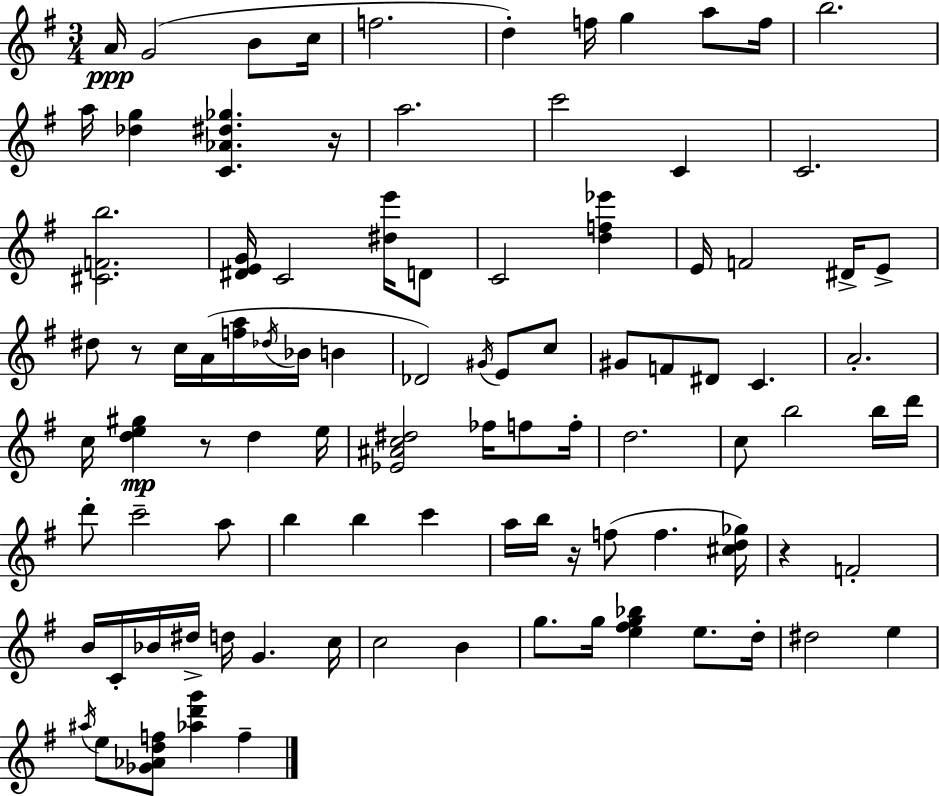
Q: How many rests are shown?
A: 5